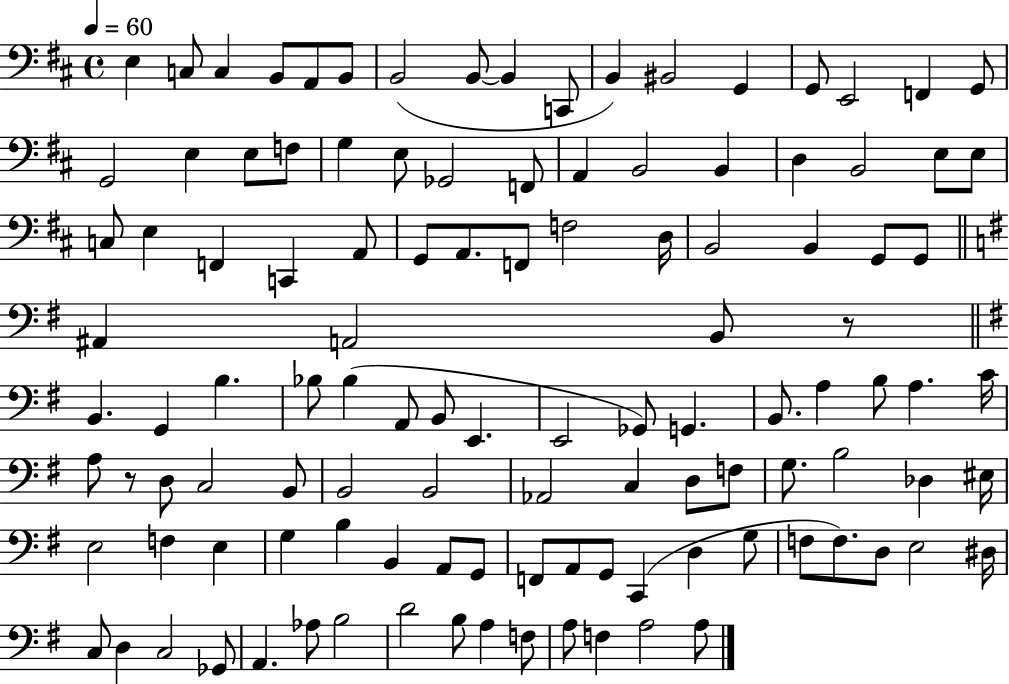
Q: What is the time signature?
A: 4/4